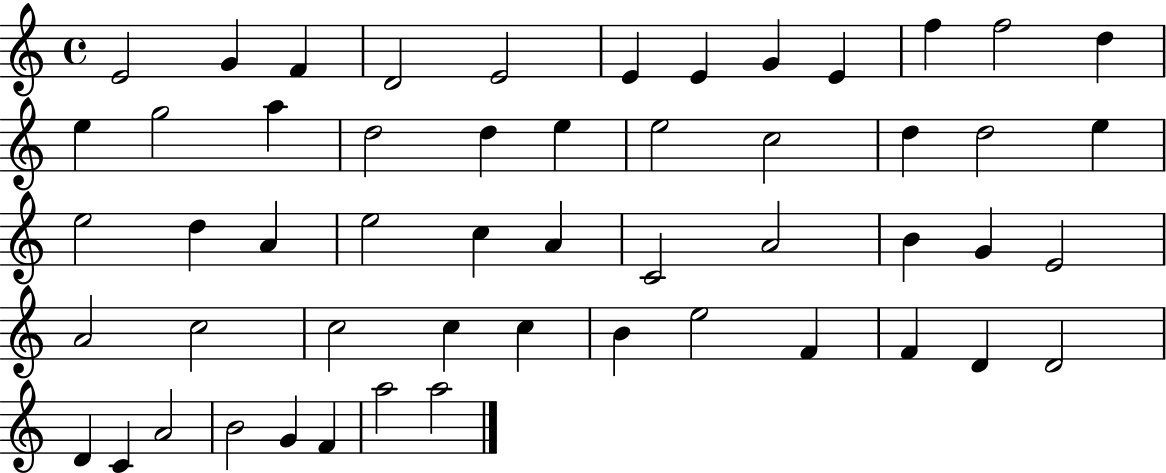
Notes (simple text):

E4/h G4/q F4/q D4/h E4/h E4/q E4/q G4/q E4/q F5/q F5/h D5/q E5/q G5/h A5/q D5/h D5/q E5/q E5/h C5/h D5/q D5/h E5/q E5/h D5/q A4/q E5/h C5/q A4/q C4/h A4/h B4/q G4/q E4/h A4/h C5/h C5/h C5/q C5/q B4/q E5/h F4/q F4/q D4/q D4/h D4/q C4/q A4/h B4/h G4/q F4/q A5/h A5/h